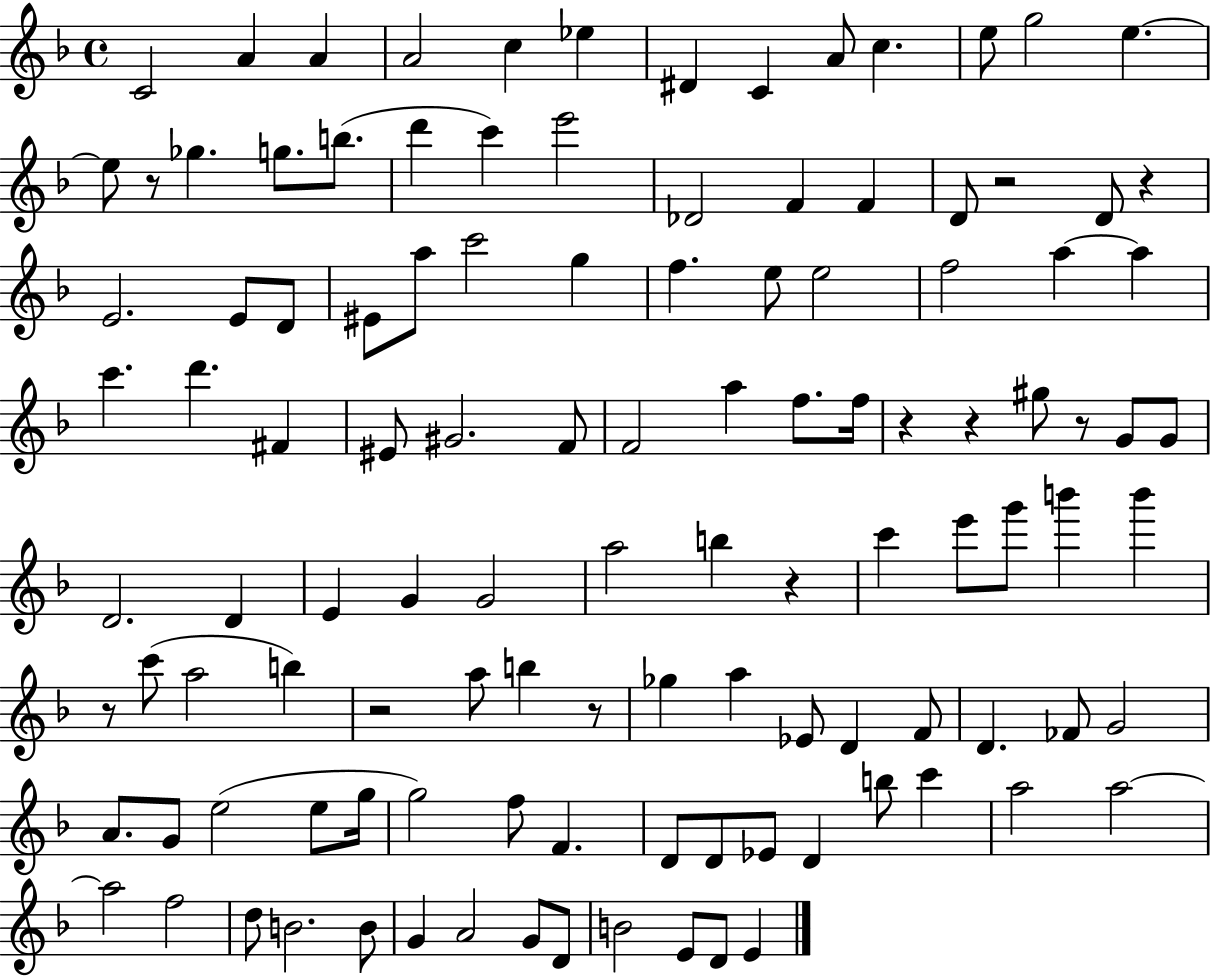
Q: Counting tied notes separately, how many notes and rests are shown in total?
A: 115